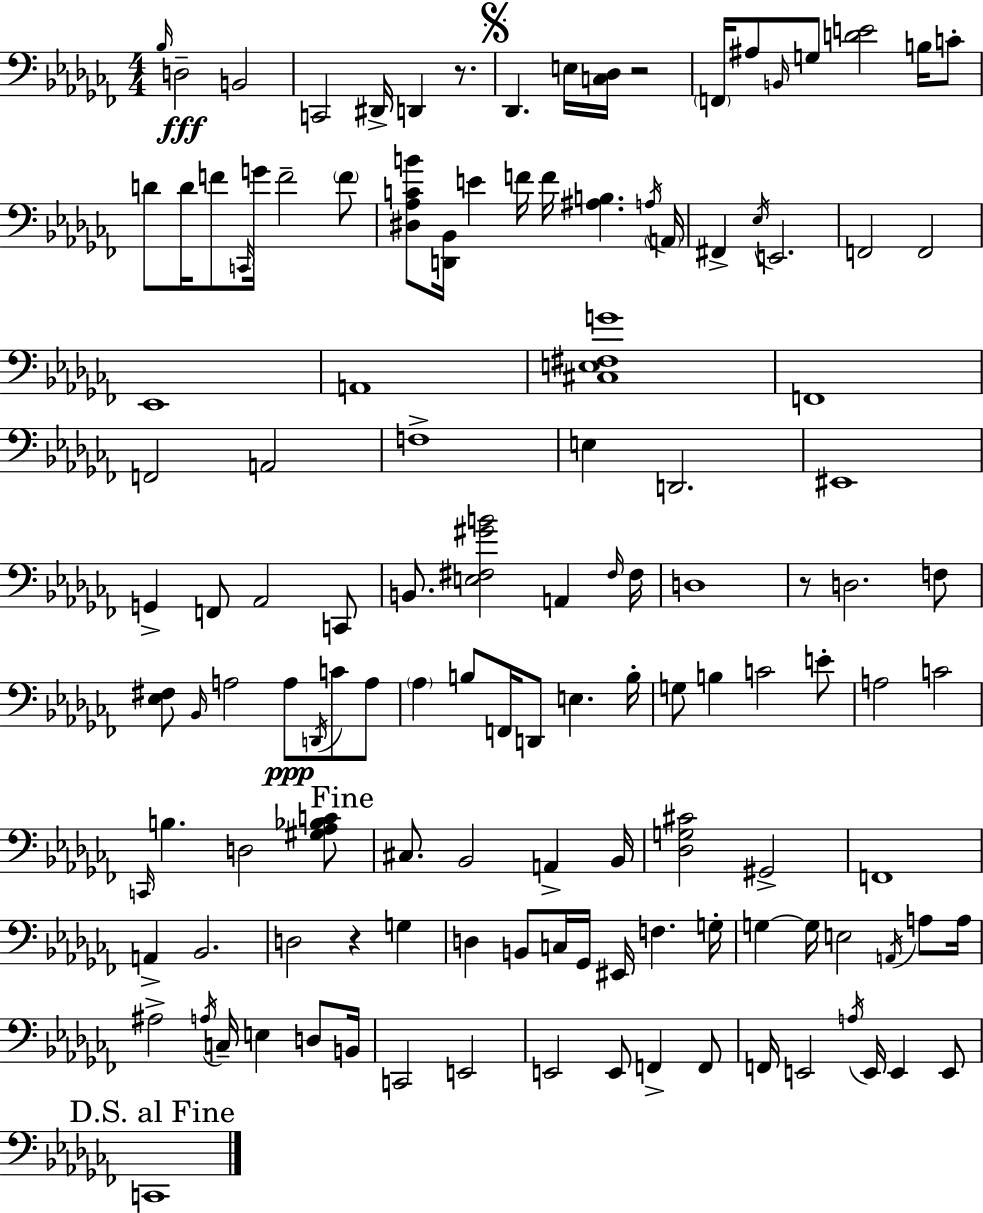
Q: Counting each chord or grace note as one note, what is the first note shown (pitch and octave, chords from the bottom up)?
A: Bb3